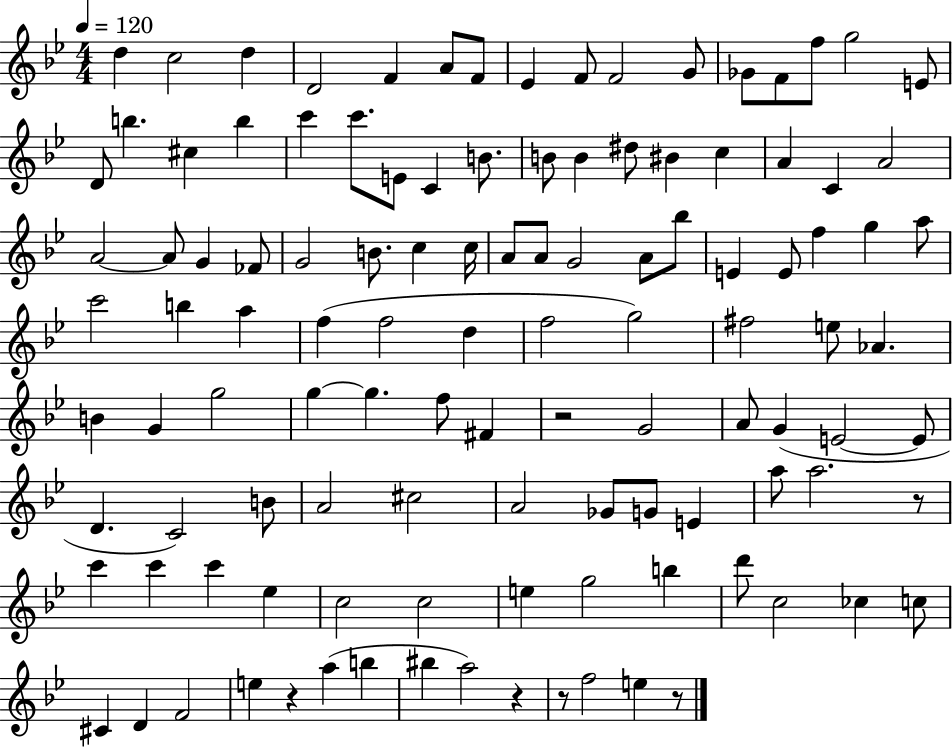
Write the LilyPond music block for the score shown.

{
  \clef treble
  \numericTimeSignature
  \time 4/4
  \key bes \major
  \tempo 4 = 120
  d''4 c''2 d''4 | d'2 f'4 a'8 f'8 | ees'4 f'8 f'2 g'8 | ges'8 f'8 f''8 g''2 e'8 | \break d'8 b''4. cis''4 b''4 | c'''4 c'''8. e'8 c'4 b'8. | b'8 b'4 dis''8 bis'4 c''4 | a'4 c'4 a'2 | \break a'2~ a'8 g'4 fes'8 | g'2 b'8. c''4 c''16 | a'8 a'8 g'2 a'8 bes''8 | e'4 e'8 f''4 g''4 a''8 | \break c'''2 b''4 a''4 | f''4( f''2 d''4 | f''2 g''2) | fis''2 e''8 aes'4. | \break b'4 g'4 g''2 | g''4~ g''4. f''8 fis'4 | r2 g'2 | a'8 g'4( e'2~ e'8 | \break d'4. c'2) b'8 | a'2 cis''2 | a'2 ges'8 g'8 e'4 | a''8 a''2. r8 | \break c'''4 c'''4 c'''4 ees''4 | c''2 c''2 | e''4 g''2 b''4 | d'''8 c''2 ces''4 c''8 | \break cis'4 d'4 f'2 | e''4 r4 a''4( b''4 | bis''4 a''2) r4 | r8 f''2 e''4 r8 | \break \bar "|."
}